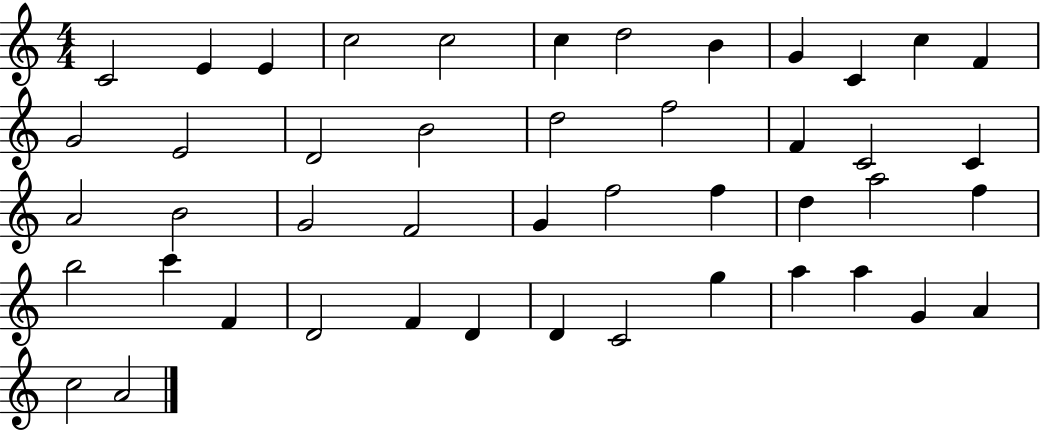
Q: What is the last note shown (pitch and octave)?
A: A4